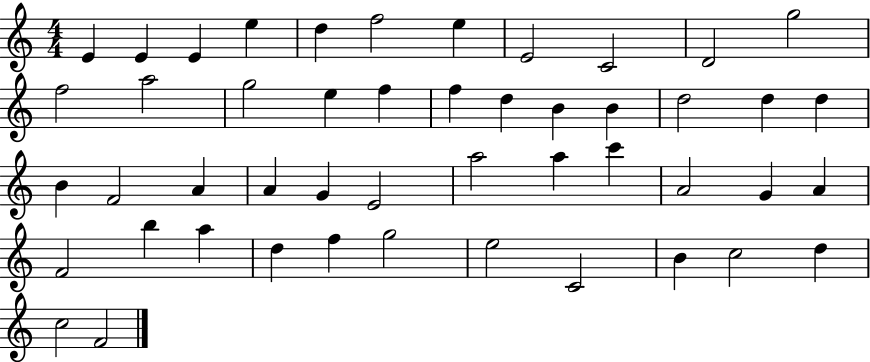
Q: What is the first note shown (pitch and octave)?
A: E4